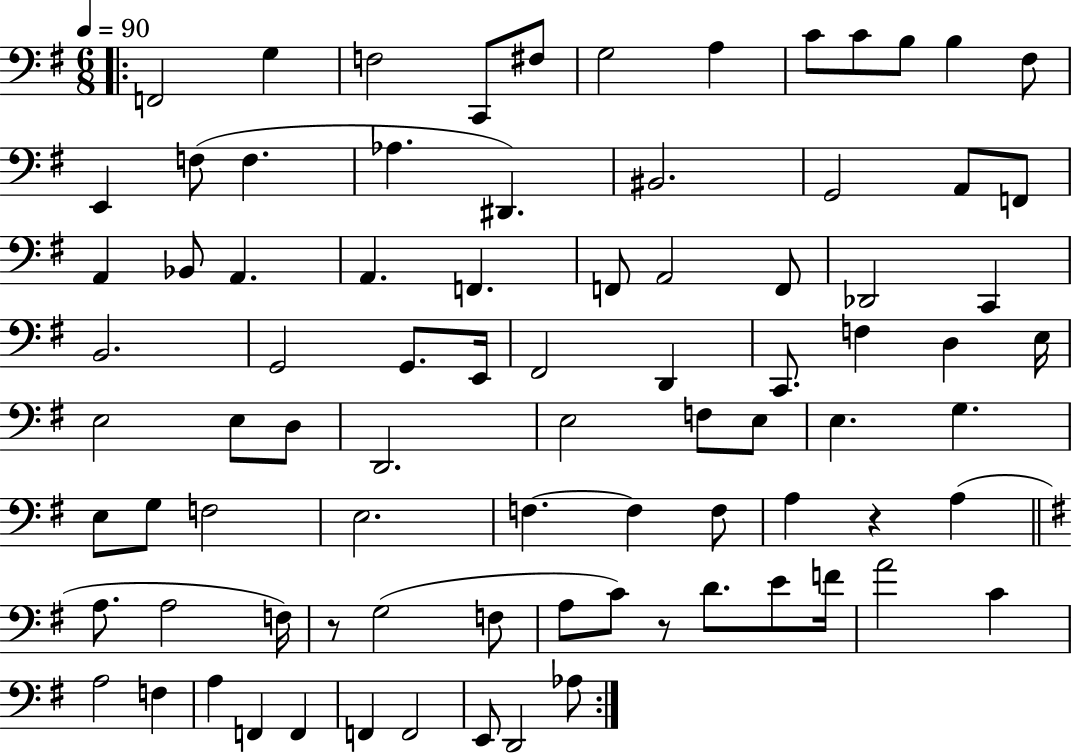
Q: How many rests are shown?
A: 3